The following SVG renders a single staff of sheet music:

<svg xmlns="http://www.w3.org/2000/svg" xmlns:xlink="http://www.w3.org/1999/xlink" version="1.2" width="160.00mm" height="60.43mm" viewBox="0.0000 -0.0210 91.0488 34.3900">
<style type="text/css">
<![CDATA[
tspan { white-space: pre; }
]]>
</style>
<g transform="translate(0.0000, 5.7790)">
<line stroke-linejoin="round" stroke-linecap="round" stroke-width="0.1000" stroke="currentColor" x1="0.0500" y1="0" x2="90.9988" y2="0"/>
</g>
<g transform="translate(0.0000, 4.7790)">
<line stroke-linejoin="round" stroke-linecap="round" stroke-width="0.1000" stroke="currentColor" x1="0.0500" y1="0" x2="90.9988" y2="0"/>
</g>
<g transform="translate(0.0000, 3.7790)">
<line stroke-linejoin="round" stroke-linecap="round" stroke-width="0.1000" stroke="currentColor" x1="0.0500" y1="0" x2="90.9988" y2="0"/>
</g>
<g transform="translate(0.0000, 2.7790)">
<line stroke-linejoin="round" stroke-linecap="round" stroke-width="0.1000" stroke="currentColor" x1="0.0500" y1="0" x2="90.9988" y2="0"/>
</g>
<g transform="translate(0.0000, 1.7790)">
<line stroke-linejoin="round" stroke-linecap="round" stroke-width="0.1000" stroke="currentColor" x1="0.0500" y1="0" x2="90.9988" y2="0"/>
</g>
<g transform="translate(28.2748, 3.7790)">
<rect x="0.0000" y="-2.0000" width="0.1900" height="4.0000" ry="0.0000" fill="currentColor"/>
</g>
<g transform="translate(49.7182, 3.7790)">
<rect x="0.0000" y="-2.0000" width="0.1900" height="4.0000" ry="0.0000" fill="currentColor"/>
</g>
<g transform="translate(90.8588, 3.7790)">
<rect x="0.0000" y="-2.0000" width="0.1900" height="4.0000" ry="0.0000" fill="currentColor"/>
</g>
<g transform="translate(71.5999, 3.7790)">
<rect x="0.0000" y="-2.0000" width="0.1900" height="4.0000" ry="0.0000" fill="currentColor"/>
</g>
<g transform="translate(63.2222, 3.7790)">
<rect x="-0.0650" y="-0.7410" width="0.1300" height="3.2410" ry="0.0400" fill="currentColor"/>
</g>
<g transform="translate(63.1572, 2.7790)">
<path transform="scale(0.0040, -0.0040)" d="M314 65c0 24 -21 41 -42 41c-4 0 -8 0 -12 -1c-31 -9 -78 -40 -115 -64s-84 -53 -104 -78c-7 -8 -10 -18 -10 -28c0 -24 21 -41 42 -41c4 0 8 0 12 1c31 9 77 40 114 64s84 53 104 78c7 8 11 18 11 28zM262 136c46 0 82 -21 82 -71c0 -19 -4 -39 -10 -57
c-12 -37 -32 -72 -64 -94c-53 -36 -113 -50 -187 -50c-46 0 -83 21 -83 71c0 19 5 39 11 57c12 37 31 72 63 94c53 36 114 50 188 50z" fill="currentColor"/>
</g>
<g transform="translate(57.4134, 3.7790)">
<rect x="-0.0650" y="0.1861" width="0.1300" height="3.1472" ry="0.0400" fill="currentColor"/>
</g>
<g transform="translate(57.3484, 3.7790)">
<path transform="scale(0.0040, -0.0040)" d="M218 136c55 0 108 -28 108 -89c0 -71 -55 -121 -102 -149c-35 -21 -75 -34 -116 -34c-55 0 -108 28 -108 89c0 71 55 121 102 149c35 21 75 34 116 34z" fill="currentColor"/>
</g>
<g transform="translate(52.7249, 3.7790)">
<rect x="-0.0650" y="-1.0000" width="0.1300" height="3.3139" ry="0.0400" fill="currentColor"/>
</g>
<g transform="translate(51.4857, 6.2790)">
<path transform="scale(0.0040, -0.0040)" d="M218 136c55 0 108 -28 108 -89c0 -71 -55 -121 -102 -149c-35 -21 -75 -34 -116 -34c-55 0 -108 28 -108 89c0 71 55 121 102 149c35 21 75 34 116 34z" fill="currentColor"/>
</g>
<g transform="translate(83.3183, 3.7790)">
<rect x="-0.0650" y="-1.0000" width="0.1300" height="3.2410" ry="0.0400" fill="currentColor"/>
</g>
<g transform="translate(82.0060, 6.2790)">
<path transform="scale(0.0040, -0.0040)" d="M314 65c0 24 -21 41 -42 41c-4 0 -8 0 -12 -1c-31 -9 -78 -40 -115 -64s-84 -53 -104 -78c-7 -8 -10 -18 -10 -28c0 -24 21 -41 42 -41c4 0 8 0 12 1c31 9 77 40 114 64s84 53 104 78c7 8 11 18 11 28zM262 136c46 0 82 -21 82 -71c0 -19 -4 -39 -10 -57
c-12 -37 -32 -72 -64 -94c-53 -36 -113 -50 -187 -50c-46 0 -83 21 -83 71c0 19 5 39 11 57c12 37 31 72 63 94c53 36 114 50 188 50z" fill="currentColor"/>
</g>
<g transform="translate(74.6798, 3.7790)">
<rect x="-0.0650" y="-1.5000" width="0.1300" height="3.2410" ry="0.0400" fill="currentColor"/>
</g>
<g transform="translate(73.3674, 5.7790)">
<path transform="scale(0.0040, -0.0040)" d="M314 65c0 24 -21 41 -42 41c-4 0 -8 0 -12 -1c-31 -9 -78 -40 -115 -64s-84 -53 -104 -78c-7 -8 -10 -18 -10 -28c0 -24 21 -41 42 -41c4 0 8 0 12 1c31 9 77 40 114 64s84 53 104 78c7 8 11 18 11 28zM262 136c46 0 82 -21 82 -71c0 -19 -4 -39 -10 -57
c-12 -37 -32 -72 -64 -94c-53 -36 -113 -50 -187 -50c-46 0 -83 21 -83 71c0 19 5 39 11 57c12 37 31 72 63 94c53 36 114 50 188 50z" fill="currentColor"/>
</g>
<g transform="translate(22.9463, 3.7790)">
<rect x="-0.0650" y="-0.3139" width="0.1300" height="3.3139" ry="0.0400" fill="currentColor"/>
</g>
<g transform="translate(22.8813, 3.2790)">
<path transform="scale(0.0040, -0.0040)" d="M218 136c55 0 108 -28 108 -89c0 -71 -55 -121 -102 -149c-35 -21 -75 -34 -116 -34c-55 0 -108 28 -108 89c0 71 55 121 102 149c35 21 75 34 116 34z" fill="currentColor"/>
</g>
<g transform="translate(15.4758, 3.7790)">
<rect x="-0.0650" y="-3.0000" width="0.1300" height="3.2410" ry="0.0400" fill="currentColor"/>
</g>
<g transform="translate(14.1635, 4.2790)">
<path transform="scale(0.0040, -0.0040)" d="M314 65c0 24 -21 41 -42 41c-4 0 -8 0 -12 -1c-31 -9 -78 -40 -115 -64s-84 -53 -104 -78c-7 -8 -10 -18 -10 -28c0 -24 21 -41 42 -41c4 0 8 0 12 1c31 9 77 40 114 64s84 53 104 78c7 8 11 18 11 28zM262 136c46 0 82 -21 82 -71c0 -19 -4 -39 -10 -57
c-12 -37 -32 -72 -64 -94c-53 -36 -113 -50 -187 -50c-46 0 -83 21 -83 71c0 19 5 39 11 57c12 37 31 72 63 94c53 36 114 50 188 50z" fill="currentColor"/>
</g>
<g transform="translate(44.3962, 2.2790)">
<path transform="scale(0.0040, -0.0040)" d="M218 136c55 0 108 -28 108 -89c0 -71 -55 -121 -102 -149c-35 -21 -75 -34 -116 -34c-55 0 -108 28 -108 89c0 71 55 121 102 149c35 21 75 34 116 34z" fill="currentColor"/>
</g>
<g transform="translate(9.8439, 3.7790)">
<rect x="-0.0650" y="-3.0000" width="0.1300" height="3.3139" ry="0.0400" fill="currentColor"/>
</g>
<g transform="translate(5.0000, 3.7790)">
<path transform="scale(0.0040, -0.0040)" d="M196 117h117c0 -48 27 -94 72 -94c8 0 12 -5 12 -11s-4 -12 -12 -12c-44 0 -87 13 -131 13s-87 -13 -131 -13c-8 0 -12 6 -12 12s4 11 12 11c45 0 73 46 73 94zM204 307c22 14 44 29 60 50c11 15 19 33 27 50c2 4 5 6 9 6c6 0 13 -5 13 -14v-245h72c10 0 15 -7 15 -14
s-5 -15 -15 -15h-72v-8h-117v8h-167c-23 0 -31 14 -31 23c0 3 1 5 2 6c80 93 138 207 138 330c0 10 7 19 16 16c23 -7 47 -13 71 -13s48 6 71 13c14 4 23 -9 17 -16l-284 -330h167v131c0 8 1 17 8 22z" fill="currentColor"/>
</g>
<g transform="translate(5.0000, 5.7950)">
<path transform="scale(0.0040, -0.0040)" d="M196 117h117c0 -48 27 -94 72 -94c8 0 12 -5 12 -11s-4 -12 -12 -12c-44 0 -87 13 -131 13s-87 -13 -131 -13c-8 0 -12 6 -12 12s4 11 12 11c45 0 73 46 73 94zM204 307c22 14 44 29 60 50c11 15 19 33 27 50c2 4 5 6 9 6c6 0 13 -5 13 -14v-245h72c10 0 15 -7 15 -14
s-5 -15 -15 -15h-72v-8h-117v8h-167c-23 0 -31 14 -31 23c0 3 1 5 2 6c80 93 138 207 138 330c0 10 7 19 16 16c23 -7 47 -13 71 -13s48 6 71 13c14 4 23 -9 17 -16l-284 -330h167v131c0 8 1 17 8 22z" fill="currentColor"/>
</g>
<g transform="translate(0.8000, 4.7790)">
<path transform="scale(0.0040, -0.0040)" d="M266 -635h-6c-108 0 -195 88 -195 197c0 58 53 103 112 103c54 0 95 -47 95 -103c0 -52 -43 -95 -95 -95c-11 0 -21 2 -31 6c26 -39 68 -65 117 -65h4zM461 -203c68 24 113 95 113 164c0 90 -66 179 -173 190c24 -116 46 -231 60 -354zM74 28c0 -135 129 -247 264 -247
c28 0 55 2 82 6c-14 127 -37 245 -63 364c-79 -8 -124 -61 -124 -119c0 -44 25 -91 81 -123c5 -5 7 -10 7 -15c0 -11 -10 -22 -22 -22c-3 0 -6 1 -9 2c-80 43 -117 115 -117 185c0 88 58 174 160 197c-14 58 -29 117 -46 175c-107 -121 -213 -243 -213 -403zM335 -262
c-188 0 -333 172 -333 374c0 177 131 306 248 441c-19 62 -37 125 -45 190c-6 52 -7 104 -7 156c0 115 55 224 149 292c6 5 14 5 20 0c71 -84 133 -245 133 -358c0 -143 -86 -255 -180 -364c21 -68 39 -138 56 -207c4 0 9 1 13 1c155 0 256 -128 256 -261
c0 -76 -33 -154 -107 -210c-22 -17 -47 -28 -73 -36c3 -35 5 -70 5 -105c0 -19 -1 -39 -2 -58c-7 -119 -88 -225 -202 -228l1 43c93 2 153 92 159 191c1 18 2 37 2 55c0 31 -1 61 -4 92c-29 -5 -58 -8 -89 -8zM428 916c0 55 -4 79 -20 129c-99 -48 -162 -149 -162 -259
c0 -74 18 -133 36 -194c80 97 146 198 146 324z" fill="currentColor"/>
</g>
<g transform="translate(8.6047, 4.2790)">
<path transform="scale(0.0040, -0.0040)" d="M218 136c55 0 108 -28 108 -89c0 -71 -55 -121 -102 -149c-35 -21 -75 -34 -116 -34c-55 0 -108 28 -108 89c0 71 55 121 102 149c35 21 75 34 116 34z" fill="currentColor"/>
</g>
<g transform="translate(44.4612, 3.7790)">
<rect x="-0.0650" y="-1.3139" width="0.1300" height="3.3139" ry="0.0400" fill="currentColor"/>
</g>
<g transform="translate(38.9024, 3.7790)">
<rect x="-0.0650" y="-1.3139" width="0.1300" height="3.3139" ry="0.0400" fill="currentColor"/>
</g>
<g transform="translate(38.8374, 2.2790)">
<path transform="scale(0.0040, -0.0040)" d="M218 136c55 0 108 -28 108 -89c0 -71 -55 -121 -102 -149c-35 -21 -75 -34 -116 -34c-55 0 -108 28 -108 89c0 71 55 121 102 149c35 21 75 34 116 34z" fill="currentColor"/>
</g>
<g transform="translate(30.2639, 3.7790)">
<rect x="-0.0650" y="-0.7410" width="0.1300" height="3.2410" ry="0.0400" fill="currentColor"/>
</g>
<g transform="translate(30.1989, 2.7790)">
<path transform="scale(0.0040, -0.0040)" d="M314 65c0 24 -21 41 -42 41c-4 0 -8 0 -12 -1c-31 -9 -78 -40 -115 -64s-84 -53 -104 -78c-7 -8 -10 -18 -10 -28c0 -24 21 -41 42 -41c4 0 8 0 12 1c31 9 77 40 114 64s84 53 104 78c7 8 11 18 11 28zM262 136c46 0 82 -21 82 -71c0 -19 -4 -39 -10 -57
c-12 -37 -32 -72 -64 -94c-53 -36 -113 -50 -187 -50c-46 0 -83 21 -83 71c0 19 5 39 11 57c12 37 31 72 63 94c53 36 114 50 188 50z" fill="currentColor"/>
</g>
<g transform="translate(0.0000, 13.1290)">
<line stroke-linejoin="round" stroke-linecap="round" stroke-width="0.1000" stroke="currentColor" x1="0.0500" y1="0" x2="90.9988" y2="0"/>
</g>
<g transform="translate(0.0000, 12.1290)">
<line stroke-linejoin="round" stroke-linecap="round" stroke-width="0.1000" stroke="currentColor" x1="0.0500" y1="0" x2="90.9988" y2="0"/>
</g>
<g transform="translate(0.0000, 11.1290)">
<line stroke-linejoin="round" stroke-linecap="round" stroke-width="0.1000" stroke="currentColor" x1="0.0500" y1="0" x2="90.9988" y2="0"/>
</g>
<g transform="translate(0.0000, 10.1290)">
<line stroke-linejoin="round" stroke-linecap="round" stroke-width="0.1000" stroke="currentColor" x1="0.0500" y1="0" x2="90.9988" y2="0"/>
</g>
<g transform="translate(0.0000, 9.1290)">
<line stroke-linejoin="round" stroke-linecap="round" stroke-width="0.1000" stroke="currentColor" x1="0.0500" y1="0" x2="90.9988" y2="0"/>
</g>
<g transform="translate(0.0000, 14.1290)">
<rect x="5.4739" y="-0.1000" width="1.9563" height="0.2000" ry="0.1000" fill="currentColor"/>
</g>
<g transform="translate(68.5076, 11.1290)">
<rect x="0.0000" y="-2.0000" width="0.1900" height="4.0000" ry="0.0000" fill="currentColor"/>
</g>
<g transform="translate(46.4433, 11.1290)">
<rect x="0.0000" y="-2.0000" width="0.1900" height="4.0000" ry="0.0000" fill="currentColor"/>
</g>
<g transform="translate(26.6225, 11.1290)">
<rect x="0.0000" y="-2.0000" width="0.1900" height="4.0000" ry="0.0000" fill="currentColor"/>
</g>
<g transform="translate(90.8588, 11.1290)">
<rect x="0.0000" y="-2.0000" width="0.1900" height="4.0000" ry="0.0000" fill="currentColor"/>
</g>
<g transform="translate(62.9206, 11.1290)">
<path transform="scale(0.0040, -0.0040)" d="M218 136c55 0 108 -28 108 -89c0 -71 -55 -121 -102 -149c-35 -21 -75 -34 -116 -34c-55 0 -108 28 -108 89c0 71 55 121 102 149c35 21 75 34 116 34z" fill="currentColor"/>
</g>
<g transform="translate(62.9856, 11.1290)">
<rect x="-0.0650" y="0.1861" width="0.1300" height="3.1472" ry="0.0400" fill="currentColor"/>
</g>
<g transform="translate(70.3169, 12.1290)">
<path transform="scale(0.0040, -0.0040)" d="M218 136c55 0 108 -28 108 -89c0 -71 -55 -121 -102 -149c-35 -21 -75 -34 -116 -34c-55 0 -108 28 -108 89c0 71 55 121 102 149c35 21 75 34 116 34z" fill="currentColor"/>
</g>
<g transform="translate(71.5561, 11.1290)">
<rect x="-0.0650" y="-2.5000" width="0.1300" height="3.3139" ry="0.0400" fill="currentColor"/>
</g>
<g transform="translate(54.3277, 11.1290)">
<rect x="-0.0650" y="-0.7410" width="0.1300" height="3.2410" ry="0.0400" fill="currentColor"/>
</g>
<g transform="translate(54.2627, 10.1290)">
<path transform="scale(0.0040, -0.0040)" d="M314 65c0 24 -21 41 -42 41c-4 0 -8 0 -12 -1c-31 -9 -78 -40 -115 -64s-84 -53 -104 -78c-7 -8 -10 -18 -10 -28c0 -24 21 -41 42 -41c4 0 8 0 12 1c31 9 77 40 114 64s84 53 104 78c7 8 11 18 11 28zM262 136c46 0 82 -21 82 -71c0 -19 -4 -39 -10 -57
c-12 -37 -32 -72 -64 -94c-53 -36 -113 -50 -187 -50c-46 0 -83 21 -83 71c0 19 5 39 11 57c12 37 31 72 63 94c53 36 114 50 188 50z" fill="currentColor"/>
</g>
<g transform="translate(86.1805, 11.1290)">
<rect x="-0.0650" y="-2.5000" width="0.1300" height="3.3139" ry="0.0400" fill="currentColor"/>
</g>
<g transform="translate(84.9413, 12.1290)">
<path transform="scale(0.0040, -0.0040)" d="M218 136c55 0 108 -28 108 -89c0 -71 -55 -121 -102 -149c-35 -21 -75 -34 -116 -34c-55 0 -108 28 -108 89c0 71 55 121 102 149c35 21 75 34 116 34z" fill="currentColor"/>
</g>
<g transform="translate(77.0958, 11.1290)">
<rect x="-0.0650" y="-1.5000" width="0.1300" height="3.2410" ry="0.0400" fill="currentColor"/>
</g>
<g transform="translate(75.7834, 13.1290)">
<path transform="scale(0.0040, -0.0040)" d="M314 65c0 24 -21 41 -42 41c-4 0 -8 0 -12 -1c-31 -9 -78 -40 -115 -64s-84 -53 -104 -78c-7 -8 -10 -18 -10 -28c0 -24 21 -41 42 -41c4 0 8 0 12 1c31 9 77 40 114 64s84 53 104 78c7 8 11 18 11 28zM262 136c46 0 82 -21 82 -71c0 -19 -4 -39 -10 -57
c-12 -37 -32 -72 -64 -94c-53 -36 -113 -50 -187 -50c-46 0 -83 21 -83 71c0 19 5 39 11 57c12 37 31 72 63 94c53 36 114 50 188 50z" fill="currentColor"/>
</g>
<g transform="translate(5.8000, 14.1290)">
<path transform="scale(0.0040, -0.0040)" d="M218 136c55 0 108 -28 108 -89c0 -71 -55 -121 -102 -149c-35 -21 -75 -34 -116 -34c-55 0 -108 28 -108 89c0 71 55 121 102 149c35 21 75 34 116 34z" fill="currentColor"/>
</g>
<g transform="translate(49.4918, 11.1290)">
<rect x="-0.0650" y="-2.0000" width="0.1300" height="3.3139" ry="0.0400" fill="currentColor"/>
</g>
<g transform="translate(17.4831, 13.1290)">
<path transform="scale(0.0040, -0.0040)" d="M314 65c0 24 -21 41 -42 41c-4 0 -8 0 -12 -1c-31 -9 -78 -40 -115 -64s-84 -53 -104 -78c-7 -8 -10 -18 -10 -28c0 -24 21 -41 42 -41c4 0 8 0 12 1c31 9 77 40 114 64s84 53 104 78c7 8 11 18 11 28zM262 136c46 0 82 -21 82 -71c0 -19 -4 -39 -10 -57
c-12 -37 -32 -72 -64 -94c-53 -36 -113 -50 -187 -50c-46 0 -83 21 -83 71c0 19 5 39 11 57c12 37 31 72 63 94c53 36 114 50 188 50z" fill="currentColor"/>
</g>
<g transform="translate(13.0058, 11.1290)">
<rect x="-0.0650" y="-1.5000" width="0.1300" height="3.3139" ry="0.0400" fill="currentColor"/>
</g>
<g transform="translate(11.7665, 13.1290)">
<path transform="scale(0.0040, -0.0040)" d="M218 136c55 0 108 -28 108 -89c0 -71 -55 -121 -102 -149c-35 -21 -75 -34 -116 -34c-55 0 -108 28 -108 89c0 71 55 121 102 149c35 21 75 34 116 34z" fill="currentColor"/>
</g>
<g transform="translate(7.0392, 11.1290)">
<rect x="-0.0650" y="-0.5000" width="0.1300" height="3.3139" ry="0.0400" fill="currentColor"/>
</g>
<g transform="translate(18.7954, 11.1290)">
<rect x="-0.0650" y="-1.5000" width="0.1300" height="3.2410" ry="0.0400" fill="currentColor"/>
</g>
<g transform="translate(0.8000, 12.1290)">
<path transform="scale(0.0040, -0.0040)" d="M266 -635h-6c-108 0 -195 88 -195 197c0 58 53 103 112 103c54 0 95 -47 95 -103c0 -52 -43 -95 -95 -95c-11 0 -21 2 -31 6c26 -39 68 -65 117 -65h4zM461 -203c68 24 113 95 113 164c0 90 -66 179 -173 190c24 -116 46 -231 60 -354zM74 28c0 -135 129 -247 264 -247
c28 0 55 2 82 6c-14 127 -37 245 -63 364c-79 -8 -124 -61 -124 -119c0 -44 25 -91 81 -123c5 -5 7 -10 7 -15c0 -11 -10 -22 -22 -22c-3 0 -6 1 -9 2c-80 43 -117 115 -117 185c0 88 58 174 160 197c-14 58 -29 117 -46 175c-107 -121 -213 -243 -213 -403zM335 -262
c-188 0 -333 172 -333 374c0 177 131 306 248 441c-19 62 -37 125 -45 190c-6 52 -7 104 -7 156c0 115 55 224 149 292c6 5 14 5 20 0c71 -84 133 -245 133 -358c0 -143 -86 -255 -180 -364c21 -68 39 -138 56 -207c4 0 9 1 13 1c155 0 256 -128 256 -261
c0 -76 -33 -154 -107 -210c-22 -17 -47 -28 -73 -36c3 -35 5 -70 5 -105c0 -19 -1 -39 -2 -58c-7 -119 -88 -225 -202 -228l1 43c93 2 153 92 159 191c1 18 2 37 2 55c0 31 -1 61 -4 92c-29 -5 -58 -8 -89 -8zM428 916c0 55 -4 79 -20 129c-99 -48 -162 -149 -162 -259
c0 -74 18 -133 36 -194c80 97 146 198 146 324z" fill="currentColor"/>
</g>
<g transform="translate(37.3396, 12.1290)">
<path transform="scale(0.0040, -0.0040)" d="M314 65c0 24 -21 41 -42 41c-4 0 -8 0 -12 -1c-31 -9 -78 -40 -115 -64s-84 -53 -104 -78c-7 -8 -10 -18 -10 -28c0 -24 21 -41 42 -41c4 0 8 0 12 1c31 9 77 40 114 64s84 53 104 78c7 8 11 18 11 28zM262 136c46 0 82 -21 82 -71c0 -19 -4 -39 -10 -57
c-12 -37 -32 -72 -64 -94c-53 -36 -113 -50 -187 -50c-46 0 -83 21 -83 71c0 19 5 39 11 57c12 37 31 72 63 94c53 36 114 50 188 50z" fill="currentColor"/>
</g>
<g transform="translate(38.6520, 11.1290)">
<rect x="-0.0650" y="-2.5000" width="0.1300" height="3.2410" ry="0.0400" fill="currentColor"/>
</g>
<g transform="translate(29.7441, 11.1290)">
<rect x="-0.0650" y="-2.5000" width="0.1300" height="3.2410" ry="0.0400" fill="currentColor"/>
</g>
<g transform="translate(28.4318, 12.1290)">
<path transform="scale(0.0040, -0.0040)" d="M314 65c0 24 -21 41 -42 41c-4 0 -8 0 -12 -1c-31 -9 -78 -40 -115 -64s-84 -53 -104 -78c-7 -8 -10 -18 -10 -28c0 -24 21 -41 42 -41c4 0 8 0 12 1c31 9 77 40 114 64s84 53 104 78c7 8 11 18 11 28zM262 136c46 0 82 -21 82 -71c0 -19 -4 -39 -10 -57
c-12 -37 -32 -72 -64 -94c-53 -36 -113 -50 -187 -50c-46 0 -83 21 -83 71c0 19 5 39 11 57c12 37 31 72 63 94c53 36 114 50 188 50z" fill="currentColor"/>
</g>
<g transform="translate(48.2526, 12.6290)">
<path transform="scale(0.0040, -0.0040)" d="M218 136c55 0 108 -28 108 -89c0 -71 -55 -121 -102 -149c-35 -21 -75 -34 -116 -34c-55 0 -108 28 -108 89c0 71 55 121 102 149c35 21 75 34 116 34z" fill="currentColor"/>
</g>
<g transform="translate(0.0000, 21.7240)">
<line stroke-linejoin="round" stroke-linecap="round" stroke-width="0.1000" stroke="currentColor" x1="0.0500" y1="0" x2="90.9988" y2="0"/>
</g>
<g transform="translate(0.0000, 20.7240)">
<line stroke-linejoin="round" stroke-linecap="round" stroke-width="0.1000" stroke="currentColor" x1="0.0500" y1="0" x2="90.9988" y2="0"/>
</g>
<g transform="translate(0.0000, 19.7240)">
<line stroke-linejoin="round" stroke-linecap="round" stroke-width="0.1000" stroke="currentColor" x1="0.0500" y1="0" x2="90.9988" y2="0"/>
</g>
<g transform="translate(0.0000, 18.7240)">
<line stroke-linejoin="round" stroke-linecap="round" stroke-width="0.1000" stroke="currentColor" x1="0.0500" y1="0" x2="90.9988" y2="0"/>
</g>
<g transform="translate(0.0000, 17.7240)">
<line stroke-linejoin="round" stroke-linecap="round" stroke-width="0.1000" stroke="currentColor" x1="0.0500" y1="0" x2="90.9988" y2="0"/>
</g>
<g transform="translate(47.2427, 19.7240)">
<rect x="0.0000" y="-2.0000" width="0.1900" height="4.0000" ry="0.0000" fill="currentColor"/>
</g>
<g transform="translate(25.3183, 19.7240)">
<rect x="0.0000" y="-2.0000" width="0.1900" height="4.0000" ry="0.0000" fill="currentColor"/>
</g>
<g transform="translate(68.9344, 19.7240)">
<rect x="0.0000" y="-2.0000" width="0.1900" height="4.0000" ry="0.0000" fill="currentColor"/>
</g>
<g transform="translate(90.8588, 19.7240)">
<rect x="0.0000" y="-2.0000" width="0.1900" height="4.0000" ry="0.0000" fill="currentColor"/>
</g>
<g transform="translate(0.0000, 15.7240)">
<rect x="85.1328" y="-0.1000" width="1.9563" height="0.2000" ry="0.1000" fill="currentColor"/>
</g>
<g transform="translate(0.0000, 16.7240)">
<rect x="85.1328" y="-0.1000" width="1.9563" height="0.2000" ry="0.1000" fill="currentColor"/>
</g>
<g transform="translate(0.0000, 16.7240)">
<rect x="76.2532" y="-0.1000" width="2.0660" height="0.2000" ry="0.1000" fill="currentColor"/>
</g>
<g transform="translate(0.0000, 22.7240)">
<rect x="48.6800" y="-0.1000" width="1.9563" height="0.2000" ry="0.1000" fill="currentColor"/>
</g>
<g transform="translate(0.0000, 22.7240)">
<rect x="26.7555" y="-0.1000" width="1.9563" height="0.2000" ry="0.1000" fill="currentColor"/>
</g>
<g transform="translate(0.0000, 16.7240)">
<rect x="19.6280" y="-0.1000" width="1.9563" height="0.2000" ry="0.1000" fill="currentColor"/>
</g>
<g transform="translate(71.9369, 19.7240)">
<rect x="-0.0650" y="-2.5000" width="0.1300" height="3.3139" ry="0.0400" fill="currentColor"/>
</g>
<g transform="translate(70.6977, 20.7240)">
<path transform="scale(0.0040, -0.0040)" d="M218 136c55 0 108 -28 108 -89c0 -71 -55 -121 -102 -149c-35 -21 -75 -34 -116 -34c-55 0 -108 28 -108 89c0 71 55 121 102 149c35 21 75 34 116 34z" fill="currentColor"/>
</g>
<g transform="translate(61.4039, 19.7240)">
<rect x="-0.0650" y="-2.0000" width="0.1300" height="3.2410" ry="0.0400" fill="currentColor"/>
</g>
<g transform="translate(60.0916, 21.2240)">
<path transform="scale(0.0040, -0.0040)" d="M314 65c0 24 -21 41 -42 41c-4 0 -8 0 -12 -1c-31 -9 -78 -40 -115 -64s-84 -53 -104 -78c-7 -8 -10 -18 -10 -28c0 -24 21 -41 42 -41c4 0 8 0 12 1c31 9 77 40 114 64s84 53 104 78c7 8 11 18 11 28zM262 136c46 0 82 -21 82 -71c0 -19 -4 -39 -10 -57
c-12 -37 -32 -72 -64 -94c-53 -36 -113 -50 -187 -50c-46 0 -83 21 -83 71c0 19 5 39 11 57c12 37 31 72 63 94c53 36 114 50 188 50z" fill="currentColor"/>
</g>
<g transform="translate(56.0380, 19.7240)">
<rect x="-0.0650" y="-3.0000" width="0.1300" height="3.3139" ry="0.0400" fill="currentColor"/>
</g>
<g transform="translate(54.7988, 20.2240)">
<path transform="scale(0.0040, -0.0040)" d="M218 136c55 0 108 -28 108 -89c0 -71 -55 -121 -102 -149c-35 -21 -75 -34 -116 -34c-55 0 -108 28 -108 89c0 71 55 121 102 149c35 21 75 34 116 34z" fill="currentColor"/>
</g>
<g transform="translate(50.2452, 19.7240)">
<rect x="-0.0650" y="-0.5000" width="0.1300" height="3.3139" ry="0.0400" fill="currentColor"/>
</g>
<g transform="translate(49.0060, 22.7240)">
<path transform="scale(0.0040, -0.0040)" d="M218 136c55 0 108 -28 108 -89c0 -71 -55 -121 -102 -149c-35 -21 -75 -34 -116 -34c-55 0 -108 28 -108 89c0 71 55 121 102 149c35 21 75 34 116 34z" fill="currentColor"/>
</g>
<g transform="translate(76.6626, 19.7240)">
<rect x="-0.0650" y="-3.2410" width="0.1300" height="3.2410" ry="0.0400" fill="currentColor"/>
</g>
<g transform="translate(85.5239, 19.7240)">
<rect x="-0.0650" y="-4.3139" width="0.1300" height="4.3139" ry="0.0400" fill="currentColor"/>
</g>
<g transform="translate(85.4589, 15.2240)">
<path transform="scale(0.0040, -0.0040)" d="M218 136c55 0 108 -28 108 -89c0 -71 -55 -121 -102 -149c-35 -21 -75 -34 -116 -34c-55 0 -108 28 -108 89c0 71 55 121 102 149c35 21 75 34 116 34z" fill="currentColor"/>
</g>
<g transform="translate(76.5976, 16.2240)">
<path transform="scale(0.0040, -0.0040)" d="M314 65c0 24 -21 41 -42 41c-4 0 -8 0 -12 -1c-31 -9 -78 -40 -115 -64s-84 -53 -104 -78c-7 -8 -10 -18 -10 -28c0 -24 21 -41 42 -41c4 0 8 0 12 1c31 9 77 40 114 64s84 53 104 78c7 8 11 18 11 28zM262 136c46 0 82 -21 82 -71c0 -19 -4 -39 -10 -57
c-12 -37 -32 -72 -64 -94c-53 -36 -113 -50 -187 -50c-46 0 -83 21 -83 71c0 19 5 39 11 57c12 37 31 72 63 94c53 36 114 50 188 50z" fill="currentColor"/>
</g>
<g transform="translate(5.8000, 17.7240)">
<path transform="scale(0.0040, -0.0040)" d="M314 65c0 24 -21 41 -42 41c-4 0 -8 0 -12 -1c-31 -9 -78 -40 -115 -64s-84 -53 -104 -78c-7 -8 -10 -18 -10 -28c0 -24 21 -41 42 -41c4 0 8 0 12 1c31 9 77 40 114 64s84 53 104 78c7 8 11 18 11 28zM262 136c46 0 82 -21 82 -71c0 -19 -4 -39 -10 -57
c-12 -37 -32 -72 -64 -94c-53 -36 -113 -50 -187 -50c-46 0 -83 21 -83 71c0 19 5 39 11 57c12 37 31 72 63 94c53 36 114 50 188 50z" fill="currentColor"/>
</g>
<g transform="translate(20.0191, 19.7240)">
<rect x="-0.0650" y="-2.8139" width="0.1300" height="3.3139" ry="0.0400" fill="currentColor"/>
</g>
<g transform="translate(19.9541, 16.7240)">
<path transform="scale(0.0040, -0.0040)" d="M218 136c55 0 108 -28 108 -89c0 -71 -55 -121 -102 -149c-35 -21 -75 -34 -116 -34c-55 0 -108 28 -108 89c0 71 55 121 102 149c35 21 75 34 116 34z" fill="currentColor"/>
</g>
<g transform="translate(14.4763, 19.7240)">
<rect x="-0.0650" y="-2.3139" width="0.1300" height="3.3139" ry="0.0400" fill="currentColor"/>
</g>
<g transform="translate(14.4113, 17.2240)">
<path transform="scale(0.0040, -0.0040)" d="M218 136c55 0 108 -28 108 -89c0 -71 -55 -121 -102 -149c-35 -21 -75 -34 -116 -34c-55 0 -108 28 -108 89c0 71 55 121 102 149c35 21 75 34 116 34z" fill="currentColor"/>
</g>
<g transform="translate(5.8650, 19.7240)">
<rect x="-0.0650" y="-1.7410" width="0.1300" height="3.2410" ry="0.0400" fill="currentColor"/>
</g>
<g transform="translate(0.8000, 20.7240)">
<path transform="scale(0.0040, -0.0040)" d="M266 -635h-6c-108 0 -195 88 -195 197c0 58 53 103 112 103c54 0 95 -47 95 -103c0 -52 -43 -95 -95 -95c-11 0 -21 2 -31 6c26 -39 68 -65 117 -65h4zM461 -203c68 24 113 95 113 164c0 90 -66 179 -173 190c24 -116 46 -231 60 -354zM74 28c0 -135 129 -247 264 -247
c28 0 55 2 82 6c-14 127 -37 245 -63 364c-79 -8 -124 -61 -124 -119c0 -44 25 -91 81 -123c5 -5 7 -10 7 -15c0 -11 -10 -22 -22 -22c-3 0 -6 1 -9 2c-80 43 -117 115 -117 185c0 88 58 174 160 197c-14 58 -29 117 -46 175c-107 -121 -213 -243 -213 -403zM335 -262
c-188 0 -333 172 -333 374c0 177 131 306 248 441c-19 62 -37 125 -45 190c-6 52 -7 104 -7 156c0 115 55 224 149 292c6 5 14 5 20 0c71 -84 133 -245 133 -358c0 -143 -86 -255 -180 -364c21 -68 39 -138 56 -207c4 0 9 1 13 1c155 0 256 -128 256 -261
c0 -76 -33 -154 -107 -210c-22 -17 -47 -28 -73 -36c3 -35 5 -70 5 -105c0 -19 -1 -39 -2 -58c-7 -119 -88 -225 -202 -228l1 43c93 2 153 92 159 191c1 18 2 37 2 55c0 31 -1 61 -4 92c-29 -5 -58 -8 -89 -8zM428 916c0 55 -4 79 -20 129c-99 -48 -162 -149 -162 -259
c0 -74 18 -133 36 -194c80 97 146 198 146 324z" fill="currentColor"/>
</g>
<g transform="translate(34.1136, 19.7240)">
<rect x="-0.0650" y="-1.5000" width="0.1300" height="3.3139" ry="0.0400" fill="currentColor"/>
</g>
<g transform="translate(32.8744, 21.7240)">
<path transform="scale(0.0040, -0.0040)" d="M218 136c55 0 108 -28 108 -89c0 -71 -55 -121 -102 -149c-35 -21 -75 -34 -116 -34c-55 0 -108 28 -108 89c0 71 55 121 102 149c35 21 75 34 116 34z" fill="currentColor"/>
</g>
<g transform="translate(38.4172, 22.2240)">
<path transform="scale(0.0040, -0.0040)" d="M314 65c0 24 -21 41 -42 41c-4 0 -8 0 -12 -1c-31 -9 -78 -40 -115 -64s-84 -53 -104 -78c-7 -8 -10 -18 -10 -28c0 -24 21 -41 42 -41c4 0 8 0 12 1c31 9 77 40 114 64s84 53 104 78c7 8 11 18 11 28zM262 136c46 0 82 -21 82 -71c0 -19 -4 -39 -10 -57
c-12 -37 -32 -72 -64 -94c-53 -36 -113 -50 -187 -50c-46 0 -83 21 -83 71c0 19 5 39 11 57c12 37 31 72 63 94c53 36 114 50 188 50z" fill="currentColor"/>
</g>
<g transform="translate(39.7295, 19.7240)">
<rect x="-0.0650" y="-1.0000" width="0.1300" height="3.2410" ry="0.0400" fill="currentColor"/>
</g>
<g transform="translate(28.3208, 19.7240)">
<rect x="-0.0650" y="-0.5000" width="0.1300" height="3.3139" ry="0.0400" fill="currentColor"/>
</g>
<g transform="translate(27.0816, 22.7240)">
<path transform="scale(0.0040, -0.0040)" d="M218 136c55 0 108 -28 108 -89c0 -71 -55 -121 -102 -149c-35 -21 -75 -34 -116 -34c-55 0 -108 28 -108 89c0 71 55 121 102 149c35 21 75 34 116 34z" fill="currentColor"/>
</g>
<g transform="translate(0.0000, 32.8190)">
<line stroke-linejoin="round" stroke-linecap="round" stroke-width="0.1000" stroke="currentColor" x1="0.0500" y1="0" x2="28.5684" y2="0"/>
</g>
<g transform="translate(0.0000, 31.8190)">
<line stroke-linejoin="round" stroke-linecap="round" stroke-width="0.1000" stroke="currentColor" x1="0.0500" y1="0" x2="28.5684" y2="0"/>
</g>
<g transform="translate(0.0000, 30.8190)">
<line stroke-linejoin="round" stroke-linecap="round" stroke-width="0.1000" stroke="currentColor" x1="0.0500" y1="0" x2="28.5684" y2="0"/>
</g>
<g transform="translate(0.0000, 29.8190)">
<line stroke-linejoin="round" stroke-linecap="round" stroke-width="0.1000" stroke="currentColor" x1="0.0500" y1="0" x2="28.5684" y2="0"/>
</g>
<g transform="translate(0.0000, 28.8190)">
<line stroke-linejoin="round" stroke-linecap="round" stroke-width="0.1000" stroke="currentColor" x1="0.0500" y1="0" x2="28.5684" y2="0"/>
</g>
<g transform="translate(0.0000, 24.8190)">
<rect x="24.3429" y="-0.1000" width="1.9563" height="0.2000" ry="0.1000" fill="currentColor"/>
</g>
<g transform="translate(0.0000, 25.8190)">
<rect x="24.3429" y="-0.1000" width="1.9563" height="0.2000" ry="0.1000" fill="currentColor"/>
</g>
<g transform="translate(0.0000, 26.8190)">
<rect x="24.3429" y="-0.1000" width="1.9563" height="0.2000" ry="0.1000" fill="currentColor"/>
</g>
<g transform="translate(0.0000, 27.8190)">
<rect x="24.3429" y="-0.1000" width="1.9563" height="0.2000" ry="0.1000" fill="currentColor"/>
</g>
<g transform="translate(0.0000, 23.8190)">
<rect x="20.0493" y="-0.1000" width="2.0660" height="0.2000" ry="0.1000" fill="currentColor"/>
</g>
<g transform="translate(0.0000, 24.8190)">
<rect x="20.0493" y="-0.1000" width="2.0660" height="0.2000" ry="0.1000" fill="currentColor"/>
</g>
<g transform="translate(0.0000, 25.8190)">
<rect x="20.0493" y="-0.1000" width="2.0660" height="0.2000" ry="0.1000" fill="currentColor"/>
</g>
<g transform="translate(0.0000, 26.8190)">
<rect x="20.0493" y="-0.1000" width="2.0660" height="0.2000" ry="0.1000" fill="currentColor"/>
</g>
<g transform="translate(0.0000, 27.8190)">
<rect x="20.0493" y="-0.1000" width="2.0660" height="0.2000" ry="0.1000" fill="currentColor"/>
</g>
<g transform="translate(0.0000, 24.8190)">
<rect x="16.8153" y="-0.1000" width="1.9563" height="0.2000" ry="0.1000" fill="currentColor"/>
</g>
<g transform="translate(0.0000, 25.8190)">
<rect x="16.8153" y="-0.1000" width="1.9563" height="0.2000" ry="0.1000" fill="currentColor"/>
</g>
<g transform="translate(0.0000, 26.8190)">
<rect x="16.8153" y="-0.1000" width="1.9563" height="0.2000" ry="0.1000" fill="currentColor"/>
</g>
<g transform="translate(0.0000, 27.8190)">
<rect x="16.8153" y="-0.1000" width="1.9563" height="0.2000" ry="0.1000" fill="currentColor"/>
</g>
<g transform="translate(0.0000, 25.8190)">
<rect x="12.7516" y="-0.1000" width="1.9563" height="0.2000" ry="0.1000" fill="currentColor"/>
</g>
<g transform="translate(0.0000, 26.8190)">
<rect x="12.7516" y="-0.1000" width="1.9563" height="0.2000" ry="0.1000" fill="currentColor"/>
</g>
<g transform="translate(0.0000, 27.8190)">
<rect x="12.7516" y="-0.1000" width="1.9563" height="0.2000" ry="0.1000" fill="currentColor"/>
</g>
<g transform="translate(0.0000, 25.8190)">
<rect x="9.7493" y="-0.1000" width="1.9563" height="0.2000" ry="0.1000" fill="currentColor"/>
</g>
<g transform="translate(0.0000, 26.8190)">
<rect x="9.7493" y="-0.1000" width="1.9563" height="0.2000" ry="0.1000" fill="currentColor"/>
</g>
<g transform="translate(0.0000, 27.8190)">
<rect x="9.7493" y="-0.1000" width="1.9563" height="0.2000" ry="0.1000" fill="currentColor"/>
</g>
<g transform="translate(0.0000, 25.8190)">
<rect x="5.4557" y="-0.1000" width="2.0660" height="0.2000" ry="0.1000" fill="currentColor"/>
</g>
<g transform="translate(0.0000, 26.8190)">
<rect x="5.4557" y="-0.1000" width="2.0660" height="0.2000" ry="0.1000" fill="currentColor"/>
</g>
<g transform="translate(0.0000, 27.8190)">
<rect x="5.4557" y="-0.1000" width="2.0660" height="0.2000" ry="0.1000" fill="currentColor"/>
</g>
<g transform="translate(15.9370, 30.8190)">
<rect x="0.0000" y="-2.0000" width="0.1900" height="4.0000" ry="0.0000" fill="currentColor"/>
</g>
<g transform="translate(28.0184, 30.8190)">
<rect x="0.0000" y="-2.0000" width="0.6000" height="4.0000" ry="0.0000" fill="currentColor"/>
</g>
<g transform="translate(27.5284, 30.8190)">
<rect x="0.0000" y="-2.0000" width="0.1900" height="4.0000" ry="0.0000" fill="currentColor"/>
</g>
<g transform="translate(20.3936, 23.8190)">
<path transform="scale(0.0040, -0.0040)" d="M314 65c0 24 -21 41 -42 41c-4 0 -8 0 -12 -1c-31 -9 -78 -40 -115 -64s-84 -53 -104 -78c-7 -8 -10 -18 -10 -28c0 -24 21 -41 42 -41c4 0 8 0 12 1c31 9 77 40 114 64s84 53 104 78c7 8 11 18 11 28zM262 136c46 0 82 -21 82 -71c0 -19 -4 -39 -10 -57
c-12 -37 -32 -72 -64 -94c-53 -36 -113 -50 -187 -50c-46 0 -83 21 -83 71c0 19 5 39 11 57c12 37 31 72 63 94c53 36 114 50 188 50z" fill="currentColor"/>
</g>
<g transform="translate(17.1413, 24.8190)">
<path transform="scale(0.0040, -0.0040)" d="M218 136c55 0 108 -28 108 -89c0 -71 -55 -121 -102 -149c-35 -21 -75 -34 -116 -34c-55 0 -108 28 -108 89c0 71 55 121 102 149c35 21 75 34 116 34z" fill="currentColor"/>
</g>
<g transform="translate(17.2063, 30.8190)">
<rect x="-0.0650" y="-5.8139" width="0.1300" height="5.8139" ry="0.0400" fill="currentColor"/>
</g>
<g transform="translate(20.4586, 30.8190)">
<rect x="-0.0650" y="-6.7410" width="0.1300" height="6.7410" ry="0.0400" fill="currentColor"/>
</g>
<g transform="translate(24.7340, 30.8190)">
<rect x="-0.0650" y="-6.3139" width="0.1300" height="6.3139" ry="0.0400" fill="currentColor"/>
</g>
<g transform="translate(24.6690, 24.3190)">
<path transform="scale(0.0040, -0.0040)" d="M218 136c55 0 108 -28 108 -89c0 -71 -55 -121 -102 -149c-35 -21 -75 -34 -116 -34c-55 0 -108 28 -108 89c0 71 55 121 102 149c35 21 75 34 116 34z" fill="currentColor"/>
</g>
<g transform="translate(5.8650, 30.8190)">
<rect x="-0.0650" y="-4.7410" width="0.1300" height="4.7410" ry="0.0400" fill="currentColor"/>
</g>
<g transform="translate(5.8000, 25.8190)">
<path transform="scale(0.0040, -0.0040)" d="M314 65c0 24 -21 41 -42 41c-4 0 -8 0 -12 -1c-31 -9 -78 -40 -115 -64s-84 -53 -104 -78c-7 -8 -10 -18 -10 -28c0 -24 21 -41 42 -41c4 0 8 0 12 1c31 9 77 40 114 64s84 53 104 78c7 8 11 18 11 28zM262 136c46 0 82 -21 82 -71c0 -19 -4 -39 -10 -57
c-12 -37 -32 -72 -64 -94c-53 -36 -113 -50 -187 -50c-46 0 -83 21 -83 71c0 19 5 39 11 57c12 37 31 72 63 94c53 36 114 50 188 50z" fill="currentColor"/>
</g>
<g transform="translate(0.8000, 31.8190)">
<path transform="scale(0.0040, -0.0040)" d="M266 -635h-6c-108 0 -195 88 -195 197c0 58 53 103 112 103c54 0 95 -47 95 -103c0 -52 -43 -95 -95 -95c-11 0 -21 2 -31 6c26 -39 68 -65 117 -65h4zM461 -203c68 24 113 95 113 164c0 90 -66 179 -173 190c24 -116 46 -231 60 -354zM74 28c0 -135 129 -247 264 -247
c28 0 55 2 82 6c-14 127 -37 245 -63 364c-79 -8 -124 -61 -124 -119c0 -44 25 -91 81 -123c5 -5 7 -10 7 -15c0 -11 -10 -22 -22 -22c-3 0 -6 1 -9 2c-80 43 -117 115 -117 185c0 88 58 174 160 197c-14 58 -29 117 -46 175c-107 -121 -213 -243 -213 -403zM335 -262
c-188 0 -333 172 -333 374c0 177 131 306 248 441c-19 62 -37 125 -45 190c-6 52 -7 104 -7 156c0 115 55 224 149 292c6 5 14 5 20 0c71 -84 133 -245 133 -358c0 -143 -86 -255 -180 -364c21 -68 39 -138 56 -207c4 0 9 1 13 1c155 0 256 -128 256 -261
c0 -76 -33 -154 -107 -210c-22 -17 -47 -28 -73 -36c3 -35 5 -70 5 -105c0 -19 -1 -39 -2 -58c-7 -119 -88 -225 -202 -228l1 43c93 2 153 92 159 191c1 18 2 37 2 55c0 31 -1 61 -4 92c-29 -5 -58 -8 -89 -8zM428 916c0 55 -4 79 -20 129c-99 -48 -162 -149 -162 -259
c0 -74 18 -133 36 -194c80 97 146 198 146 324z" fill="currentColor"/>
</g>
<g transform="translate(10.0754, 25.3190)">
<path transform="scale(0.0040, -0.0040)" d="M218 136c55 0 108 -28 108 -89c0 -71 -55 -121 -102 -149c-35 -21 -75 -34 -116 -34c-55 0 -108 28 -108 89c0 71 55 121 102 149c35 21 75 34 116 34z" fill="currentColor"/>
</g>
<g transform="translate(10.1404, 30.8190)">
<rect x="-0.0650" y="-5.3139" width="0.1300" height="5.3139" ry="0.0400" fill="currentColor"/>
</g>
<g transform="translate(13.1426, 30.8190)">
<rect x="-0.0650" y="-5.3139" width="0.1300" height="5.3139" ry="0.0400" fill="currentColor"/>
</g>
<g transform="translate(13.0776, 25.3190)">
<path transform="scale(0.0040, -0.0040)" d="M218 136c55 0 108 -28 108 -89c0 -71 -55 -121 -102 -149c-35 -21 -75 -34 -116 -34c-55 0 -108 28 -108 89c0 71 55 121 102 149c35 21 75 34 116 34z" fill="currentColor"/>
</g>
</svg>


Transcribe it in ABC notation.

X:1
T:
M:4/4
L:1/8
K:C
A2 A4 c2 | d4 e2 e2 | D2 B2 d4 | E4 D4 |
C2 E2 E4 | G4 G4 | F2 d4 B2 | G2 E4 G2 |
f4 g2 a2 | C2 E2 D4 | C2 A2 F4 | G2 b4 d'2 |
e'4 f'2 f'2 | g'2 b'4 a'2 |]